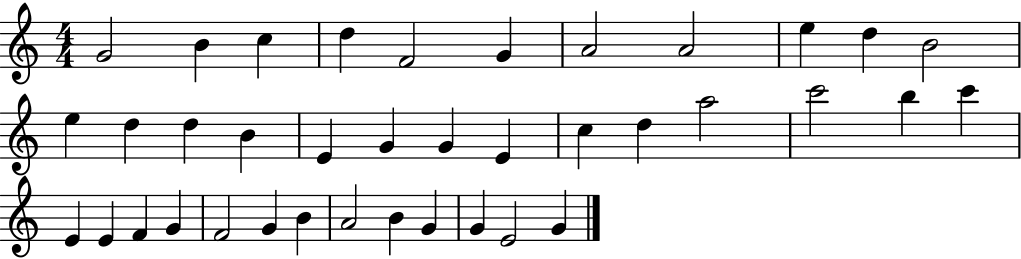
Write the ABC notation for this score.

X:1
T:
M:4/4
L:1/8
K:C
G4 B2 c2 | d2 F4 G2 | A4 A4 | e2 d2 B4 |
e2 d2 d2 B2 | E2 G2 G2 E2 | c2 d2 a4 | c'4 b2 c'2 |
E2 E2 F2 G2 | F4 G2 B2 | A4 B2 G2 | G2 E4 G2 |]